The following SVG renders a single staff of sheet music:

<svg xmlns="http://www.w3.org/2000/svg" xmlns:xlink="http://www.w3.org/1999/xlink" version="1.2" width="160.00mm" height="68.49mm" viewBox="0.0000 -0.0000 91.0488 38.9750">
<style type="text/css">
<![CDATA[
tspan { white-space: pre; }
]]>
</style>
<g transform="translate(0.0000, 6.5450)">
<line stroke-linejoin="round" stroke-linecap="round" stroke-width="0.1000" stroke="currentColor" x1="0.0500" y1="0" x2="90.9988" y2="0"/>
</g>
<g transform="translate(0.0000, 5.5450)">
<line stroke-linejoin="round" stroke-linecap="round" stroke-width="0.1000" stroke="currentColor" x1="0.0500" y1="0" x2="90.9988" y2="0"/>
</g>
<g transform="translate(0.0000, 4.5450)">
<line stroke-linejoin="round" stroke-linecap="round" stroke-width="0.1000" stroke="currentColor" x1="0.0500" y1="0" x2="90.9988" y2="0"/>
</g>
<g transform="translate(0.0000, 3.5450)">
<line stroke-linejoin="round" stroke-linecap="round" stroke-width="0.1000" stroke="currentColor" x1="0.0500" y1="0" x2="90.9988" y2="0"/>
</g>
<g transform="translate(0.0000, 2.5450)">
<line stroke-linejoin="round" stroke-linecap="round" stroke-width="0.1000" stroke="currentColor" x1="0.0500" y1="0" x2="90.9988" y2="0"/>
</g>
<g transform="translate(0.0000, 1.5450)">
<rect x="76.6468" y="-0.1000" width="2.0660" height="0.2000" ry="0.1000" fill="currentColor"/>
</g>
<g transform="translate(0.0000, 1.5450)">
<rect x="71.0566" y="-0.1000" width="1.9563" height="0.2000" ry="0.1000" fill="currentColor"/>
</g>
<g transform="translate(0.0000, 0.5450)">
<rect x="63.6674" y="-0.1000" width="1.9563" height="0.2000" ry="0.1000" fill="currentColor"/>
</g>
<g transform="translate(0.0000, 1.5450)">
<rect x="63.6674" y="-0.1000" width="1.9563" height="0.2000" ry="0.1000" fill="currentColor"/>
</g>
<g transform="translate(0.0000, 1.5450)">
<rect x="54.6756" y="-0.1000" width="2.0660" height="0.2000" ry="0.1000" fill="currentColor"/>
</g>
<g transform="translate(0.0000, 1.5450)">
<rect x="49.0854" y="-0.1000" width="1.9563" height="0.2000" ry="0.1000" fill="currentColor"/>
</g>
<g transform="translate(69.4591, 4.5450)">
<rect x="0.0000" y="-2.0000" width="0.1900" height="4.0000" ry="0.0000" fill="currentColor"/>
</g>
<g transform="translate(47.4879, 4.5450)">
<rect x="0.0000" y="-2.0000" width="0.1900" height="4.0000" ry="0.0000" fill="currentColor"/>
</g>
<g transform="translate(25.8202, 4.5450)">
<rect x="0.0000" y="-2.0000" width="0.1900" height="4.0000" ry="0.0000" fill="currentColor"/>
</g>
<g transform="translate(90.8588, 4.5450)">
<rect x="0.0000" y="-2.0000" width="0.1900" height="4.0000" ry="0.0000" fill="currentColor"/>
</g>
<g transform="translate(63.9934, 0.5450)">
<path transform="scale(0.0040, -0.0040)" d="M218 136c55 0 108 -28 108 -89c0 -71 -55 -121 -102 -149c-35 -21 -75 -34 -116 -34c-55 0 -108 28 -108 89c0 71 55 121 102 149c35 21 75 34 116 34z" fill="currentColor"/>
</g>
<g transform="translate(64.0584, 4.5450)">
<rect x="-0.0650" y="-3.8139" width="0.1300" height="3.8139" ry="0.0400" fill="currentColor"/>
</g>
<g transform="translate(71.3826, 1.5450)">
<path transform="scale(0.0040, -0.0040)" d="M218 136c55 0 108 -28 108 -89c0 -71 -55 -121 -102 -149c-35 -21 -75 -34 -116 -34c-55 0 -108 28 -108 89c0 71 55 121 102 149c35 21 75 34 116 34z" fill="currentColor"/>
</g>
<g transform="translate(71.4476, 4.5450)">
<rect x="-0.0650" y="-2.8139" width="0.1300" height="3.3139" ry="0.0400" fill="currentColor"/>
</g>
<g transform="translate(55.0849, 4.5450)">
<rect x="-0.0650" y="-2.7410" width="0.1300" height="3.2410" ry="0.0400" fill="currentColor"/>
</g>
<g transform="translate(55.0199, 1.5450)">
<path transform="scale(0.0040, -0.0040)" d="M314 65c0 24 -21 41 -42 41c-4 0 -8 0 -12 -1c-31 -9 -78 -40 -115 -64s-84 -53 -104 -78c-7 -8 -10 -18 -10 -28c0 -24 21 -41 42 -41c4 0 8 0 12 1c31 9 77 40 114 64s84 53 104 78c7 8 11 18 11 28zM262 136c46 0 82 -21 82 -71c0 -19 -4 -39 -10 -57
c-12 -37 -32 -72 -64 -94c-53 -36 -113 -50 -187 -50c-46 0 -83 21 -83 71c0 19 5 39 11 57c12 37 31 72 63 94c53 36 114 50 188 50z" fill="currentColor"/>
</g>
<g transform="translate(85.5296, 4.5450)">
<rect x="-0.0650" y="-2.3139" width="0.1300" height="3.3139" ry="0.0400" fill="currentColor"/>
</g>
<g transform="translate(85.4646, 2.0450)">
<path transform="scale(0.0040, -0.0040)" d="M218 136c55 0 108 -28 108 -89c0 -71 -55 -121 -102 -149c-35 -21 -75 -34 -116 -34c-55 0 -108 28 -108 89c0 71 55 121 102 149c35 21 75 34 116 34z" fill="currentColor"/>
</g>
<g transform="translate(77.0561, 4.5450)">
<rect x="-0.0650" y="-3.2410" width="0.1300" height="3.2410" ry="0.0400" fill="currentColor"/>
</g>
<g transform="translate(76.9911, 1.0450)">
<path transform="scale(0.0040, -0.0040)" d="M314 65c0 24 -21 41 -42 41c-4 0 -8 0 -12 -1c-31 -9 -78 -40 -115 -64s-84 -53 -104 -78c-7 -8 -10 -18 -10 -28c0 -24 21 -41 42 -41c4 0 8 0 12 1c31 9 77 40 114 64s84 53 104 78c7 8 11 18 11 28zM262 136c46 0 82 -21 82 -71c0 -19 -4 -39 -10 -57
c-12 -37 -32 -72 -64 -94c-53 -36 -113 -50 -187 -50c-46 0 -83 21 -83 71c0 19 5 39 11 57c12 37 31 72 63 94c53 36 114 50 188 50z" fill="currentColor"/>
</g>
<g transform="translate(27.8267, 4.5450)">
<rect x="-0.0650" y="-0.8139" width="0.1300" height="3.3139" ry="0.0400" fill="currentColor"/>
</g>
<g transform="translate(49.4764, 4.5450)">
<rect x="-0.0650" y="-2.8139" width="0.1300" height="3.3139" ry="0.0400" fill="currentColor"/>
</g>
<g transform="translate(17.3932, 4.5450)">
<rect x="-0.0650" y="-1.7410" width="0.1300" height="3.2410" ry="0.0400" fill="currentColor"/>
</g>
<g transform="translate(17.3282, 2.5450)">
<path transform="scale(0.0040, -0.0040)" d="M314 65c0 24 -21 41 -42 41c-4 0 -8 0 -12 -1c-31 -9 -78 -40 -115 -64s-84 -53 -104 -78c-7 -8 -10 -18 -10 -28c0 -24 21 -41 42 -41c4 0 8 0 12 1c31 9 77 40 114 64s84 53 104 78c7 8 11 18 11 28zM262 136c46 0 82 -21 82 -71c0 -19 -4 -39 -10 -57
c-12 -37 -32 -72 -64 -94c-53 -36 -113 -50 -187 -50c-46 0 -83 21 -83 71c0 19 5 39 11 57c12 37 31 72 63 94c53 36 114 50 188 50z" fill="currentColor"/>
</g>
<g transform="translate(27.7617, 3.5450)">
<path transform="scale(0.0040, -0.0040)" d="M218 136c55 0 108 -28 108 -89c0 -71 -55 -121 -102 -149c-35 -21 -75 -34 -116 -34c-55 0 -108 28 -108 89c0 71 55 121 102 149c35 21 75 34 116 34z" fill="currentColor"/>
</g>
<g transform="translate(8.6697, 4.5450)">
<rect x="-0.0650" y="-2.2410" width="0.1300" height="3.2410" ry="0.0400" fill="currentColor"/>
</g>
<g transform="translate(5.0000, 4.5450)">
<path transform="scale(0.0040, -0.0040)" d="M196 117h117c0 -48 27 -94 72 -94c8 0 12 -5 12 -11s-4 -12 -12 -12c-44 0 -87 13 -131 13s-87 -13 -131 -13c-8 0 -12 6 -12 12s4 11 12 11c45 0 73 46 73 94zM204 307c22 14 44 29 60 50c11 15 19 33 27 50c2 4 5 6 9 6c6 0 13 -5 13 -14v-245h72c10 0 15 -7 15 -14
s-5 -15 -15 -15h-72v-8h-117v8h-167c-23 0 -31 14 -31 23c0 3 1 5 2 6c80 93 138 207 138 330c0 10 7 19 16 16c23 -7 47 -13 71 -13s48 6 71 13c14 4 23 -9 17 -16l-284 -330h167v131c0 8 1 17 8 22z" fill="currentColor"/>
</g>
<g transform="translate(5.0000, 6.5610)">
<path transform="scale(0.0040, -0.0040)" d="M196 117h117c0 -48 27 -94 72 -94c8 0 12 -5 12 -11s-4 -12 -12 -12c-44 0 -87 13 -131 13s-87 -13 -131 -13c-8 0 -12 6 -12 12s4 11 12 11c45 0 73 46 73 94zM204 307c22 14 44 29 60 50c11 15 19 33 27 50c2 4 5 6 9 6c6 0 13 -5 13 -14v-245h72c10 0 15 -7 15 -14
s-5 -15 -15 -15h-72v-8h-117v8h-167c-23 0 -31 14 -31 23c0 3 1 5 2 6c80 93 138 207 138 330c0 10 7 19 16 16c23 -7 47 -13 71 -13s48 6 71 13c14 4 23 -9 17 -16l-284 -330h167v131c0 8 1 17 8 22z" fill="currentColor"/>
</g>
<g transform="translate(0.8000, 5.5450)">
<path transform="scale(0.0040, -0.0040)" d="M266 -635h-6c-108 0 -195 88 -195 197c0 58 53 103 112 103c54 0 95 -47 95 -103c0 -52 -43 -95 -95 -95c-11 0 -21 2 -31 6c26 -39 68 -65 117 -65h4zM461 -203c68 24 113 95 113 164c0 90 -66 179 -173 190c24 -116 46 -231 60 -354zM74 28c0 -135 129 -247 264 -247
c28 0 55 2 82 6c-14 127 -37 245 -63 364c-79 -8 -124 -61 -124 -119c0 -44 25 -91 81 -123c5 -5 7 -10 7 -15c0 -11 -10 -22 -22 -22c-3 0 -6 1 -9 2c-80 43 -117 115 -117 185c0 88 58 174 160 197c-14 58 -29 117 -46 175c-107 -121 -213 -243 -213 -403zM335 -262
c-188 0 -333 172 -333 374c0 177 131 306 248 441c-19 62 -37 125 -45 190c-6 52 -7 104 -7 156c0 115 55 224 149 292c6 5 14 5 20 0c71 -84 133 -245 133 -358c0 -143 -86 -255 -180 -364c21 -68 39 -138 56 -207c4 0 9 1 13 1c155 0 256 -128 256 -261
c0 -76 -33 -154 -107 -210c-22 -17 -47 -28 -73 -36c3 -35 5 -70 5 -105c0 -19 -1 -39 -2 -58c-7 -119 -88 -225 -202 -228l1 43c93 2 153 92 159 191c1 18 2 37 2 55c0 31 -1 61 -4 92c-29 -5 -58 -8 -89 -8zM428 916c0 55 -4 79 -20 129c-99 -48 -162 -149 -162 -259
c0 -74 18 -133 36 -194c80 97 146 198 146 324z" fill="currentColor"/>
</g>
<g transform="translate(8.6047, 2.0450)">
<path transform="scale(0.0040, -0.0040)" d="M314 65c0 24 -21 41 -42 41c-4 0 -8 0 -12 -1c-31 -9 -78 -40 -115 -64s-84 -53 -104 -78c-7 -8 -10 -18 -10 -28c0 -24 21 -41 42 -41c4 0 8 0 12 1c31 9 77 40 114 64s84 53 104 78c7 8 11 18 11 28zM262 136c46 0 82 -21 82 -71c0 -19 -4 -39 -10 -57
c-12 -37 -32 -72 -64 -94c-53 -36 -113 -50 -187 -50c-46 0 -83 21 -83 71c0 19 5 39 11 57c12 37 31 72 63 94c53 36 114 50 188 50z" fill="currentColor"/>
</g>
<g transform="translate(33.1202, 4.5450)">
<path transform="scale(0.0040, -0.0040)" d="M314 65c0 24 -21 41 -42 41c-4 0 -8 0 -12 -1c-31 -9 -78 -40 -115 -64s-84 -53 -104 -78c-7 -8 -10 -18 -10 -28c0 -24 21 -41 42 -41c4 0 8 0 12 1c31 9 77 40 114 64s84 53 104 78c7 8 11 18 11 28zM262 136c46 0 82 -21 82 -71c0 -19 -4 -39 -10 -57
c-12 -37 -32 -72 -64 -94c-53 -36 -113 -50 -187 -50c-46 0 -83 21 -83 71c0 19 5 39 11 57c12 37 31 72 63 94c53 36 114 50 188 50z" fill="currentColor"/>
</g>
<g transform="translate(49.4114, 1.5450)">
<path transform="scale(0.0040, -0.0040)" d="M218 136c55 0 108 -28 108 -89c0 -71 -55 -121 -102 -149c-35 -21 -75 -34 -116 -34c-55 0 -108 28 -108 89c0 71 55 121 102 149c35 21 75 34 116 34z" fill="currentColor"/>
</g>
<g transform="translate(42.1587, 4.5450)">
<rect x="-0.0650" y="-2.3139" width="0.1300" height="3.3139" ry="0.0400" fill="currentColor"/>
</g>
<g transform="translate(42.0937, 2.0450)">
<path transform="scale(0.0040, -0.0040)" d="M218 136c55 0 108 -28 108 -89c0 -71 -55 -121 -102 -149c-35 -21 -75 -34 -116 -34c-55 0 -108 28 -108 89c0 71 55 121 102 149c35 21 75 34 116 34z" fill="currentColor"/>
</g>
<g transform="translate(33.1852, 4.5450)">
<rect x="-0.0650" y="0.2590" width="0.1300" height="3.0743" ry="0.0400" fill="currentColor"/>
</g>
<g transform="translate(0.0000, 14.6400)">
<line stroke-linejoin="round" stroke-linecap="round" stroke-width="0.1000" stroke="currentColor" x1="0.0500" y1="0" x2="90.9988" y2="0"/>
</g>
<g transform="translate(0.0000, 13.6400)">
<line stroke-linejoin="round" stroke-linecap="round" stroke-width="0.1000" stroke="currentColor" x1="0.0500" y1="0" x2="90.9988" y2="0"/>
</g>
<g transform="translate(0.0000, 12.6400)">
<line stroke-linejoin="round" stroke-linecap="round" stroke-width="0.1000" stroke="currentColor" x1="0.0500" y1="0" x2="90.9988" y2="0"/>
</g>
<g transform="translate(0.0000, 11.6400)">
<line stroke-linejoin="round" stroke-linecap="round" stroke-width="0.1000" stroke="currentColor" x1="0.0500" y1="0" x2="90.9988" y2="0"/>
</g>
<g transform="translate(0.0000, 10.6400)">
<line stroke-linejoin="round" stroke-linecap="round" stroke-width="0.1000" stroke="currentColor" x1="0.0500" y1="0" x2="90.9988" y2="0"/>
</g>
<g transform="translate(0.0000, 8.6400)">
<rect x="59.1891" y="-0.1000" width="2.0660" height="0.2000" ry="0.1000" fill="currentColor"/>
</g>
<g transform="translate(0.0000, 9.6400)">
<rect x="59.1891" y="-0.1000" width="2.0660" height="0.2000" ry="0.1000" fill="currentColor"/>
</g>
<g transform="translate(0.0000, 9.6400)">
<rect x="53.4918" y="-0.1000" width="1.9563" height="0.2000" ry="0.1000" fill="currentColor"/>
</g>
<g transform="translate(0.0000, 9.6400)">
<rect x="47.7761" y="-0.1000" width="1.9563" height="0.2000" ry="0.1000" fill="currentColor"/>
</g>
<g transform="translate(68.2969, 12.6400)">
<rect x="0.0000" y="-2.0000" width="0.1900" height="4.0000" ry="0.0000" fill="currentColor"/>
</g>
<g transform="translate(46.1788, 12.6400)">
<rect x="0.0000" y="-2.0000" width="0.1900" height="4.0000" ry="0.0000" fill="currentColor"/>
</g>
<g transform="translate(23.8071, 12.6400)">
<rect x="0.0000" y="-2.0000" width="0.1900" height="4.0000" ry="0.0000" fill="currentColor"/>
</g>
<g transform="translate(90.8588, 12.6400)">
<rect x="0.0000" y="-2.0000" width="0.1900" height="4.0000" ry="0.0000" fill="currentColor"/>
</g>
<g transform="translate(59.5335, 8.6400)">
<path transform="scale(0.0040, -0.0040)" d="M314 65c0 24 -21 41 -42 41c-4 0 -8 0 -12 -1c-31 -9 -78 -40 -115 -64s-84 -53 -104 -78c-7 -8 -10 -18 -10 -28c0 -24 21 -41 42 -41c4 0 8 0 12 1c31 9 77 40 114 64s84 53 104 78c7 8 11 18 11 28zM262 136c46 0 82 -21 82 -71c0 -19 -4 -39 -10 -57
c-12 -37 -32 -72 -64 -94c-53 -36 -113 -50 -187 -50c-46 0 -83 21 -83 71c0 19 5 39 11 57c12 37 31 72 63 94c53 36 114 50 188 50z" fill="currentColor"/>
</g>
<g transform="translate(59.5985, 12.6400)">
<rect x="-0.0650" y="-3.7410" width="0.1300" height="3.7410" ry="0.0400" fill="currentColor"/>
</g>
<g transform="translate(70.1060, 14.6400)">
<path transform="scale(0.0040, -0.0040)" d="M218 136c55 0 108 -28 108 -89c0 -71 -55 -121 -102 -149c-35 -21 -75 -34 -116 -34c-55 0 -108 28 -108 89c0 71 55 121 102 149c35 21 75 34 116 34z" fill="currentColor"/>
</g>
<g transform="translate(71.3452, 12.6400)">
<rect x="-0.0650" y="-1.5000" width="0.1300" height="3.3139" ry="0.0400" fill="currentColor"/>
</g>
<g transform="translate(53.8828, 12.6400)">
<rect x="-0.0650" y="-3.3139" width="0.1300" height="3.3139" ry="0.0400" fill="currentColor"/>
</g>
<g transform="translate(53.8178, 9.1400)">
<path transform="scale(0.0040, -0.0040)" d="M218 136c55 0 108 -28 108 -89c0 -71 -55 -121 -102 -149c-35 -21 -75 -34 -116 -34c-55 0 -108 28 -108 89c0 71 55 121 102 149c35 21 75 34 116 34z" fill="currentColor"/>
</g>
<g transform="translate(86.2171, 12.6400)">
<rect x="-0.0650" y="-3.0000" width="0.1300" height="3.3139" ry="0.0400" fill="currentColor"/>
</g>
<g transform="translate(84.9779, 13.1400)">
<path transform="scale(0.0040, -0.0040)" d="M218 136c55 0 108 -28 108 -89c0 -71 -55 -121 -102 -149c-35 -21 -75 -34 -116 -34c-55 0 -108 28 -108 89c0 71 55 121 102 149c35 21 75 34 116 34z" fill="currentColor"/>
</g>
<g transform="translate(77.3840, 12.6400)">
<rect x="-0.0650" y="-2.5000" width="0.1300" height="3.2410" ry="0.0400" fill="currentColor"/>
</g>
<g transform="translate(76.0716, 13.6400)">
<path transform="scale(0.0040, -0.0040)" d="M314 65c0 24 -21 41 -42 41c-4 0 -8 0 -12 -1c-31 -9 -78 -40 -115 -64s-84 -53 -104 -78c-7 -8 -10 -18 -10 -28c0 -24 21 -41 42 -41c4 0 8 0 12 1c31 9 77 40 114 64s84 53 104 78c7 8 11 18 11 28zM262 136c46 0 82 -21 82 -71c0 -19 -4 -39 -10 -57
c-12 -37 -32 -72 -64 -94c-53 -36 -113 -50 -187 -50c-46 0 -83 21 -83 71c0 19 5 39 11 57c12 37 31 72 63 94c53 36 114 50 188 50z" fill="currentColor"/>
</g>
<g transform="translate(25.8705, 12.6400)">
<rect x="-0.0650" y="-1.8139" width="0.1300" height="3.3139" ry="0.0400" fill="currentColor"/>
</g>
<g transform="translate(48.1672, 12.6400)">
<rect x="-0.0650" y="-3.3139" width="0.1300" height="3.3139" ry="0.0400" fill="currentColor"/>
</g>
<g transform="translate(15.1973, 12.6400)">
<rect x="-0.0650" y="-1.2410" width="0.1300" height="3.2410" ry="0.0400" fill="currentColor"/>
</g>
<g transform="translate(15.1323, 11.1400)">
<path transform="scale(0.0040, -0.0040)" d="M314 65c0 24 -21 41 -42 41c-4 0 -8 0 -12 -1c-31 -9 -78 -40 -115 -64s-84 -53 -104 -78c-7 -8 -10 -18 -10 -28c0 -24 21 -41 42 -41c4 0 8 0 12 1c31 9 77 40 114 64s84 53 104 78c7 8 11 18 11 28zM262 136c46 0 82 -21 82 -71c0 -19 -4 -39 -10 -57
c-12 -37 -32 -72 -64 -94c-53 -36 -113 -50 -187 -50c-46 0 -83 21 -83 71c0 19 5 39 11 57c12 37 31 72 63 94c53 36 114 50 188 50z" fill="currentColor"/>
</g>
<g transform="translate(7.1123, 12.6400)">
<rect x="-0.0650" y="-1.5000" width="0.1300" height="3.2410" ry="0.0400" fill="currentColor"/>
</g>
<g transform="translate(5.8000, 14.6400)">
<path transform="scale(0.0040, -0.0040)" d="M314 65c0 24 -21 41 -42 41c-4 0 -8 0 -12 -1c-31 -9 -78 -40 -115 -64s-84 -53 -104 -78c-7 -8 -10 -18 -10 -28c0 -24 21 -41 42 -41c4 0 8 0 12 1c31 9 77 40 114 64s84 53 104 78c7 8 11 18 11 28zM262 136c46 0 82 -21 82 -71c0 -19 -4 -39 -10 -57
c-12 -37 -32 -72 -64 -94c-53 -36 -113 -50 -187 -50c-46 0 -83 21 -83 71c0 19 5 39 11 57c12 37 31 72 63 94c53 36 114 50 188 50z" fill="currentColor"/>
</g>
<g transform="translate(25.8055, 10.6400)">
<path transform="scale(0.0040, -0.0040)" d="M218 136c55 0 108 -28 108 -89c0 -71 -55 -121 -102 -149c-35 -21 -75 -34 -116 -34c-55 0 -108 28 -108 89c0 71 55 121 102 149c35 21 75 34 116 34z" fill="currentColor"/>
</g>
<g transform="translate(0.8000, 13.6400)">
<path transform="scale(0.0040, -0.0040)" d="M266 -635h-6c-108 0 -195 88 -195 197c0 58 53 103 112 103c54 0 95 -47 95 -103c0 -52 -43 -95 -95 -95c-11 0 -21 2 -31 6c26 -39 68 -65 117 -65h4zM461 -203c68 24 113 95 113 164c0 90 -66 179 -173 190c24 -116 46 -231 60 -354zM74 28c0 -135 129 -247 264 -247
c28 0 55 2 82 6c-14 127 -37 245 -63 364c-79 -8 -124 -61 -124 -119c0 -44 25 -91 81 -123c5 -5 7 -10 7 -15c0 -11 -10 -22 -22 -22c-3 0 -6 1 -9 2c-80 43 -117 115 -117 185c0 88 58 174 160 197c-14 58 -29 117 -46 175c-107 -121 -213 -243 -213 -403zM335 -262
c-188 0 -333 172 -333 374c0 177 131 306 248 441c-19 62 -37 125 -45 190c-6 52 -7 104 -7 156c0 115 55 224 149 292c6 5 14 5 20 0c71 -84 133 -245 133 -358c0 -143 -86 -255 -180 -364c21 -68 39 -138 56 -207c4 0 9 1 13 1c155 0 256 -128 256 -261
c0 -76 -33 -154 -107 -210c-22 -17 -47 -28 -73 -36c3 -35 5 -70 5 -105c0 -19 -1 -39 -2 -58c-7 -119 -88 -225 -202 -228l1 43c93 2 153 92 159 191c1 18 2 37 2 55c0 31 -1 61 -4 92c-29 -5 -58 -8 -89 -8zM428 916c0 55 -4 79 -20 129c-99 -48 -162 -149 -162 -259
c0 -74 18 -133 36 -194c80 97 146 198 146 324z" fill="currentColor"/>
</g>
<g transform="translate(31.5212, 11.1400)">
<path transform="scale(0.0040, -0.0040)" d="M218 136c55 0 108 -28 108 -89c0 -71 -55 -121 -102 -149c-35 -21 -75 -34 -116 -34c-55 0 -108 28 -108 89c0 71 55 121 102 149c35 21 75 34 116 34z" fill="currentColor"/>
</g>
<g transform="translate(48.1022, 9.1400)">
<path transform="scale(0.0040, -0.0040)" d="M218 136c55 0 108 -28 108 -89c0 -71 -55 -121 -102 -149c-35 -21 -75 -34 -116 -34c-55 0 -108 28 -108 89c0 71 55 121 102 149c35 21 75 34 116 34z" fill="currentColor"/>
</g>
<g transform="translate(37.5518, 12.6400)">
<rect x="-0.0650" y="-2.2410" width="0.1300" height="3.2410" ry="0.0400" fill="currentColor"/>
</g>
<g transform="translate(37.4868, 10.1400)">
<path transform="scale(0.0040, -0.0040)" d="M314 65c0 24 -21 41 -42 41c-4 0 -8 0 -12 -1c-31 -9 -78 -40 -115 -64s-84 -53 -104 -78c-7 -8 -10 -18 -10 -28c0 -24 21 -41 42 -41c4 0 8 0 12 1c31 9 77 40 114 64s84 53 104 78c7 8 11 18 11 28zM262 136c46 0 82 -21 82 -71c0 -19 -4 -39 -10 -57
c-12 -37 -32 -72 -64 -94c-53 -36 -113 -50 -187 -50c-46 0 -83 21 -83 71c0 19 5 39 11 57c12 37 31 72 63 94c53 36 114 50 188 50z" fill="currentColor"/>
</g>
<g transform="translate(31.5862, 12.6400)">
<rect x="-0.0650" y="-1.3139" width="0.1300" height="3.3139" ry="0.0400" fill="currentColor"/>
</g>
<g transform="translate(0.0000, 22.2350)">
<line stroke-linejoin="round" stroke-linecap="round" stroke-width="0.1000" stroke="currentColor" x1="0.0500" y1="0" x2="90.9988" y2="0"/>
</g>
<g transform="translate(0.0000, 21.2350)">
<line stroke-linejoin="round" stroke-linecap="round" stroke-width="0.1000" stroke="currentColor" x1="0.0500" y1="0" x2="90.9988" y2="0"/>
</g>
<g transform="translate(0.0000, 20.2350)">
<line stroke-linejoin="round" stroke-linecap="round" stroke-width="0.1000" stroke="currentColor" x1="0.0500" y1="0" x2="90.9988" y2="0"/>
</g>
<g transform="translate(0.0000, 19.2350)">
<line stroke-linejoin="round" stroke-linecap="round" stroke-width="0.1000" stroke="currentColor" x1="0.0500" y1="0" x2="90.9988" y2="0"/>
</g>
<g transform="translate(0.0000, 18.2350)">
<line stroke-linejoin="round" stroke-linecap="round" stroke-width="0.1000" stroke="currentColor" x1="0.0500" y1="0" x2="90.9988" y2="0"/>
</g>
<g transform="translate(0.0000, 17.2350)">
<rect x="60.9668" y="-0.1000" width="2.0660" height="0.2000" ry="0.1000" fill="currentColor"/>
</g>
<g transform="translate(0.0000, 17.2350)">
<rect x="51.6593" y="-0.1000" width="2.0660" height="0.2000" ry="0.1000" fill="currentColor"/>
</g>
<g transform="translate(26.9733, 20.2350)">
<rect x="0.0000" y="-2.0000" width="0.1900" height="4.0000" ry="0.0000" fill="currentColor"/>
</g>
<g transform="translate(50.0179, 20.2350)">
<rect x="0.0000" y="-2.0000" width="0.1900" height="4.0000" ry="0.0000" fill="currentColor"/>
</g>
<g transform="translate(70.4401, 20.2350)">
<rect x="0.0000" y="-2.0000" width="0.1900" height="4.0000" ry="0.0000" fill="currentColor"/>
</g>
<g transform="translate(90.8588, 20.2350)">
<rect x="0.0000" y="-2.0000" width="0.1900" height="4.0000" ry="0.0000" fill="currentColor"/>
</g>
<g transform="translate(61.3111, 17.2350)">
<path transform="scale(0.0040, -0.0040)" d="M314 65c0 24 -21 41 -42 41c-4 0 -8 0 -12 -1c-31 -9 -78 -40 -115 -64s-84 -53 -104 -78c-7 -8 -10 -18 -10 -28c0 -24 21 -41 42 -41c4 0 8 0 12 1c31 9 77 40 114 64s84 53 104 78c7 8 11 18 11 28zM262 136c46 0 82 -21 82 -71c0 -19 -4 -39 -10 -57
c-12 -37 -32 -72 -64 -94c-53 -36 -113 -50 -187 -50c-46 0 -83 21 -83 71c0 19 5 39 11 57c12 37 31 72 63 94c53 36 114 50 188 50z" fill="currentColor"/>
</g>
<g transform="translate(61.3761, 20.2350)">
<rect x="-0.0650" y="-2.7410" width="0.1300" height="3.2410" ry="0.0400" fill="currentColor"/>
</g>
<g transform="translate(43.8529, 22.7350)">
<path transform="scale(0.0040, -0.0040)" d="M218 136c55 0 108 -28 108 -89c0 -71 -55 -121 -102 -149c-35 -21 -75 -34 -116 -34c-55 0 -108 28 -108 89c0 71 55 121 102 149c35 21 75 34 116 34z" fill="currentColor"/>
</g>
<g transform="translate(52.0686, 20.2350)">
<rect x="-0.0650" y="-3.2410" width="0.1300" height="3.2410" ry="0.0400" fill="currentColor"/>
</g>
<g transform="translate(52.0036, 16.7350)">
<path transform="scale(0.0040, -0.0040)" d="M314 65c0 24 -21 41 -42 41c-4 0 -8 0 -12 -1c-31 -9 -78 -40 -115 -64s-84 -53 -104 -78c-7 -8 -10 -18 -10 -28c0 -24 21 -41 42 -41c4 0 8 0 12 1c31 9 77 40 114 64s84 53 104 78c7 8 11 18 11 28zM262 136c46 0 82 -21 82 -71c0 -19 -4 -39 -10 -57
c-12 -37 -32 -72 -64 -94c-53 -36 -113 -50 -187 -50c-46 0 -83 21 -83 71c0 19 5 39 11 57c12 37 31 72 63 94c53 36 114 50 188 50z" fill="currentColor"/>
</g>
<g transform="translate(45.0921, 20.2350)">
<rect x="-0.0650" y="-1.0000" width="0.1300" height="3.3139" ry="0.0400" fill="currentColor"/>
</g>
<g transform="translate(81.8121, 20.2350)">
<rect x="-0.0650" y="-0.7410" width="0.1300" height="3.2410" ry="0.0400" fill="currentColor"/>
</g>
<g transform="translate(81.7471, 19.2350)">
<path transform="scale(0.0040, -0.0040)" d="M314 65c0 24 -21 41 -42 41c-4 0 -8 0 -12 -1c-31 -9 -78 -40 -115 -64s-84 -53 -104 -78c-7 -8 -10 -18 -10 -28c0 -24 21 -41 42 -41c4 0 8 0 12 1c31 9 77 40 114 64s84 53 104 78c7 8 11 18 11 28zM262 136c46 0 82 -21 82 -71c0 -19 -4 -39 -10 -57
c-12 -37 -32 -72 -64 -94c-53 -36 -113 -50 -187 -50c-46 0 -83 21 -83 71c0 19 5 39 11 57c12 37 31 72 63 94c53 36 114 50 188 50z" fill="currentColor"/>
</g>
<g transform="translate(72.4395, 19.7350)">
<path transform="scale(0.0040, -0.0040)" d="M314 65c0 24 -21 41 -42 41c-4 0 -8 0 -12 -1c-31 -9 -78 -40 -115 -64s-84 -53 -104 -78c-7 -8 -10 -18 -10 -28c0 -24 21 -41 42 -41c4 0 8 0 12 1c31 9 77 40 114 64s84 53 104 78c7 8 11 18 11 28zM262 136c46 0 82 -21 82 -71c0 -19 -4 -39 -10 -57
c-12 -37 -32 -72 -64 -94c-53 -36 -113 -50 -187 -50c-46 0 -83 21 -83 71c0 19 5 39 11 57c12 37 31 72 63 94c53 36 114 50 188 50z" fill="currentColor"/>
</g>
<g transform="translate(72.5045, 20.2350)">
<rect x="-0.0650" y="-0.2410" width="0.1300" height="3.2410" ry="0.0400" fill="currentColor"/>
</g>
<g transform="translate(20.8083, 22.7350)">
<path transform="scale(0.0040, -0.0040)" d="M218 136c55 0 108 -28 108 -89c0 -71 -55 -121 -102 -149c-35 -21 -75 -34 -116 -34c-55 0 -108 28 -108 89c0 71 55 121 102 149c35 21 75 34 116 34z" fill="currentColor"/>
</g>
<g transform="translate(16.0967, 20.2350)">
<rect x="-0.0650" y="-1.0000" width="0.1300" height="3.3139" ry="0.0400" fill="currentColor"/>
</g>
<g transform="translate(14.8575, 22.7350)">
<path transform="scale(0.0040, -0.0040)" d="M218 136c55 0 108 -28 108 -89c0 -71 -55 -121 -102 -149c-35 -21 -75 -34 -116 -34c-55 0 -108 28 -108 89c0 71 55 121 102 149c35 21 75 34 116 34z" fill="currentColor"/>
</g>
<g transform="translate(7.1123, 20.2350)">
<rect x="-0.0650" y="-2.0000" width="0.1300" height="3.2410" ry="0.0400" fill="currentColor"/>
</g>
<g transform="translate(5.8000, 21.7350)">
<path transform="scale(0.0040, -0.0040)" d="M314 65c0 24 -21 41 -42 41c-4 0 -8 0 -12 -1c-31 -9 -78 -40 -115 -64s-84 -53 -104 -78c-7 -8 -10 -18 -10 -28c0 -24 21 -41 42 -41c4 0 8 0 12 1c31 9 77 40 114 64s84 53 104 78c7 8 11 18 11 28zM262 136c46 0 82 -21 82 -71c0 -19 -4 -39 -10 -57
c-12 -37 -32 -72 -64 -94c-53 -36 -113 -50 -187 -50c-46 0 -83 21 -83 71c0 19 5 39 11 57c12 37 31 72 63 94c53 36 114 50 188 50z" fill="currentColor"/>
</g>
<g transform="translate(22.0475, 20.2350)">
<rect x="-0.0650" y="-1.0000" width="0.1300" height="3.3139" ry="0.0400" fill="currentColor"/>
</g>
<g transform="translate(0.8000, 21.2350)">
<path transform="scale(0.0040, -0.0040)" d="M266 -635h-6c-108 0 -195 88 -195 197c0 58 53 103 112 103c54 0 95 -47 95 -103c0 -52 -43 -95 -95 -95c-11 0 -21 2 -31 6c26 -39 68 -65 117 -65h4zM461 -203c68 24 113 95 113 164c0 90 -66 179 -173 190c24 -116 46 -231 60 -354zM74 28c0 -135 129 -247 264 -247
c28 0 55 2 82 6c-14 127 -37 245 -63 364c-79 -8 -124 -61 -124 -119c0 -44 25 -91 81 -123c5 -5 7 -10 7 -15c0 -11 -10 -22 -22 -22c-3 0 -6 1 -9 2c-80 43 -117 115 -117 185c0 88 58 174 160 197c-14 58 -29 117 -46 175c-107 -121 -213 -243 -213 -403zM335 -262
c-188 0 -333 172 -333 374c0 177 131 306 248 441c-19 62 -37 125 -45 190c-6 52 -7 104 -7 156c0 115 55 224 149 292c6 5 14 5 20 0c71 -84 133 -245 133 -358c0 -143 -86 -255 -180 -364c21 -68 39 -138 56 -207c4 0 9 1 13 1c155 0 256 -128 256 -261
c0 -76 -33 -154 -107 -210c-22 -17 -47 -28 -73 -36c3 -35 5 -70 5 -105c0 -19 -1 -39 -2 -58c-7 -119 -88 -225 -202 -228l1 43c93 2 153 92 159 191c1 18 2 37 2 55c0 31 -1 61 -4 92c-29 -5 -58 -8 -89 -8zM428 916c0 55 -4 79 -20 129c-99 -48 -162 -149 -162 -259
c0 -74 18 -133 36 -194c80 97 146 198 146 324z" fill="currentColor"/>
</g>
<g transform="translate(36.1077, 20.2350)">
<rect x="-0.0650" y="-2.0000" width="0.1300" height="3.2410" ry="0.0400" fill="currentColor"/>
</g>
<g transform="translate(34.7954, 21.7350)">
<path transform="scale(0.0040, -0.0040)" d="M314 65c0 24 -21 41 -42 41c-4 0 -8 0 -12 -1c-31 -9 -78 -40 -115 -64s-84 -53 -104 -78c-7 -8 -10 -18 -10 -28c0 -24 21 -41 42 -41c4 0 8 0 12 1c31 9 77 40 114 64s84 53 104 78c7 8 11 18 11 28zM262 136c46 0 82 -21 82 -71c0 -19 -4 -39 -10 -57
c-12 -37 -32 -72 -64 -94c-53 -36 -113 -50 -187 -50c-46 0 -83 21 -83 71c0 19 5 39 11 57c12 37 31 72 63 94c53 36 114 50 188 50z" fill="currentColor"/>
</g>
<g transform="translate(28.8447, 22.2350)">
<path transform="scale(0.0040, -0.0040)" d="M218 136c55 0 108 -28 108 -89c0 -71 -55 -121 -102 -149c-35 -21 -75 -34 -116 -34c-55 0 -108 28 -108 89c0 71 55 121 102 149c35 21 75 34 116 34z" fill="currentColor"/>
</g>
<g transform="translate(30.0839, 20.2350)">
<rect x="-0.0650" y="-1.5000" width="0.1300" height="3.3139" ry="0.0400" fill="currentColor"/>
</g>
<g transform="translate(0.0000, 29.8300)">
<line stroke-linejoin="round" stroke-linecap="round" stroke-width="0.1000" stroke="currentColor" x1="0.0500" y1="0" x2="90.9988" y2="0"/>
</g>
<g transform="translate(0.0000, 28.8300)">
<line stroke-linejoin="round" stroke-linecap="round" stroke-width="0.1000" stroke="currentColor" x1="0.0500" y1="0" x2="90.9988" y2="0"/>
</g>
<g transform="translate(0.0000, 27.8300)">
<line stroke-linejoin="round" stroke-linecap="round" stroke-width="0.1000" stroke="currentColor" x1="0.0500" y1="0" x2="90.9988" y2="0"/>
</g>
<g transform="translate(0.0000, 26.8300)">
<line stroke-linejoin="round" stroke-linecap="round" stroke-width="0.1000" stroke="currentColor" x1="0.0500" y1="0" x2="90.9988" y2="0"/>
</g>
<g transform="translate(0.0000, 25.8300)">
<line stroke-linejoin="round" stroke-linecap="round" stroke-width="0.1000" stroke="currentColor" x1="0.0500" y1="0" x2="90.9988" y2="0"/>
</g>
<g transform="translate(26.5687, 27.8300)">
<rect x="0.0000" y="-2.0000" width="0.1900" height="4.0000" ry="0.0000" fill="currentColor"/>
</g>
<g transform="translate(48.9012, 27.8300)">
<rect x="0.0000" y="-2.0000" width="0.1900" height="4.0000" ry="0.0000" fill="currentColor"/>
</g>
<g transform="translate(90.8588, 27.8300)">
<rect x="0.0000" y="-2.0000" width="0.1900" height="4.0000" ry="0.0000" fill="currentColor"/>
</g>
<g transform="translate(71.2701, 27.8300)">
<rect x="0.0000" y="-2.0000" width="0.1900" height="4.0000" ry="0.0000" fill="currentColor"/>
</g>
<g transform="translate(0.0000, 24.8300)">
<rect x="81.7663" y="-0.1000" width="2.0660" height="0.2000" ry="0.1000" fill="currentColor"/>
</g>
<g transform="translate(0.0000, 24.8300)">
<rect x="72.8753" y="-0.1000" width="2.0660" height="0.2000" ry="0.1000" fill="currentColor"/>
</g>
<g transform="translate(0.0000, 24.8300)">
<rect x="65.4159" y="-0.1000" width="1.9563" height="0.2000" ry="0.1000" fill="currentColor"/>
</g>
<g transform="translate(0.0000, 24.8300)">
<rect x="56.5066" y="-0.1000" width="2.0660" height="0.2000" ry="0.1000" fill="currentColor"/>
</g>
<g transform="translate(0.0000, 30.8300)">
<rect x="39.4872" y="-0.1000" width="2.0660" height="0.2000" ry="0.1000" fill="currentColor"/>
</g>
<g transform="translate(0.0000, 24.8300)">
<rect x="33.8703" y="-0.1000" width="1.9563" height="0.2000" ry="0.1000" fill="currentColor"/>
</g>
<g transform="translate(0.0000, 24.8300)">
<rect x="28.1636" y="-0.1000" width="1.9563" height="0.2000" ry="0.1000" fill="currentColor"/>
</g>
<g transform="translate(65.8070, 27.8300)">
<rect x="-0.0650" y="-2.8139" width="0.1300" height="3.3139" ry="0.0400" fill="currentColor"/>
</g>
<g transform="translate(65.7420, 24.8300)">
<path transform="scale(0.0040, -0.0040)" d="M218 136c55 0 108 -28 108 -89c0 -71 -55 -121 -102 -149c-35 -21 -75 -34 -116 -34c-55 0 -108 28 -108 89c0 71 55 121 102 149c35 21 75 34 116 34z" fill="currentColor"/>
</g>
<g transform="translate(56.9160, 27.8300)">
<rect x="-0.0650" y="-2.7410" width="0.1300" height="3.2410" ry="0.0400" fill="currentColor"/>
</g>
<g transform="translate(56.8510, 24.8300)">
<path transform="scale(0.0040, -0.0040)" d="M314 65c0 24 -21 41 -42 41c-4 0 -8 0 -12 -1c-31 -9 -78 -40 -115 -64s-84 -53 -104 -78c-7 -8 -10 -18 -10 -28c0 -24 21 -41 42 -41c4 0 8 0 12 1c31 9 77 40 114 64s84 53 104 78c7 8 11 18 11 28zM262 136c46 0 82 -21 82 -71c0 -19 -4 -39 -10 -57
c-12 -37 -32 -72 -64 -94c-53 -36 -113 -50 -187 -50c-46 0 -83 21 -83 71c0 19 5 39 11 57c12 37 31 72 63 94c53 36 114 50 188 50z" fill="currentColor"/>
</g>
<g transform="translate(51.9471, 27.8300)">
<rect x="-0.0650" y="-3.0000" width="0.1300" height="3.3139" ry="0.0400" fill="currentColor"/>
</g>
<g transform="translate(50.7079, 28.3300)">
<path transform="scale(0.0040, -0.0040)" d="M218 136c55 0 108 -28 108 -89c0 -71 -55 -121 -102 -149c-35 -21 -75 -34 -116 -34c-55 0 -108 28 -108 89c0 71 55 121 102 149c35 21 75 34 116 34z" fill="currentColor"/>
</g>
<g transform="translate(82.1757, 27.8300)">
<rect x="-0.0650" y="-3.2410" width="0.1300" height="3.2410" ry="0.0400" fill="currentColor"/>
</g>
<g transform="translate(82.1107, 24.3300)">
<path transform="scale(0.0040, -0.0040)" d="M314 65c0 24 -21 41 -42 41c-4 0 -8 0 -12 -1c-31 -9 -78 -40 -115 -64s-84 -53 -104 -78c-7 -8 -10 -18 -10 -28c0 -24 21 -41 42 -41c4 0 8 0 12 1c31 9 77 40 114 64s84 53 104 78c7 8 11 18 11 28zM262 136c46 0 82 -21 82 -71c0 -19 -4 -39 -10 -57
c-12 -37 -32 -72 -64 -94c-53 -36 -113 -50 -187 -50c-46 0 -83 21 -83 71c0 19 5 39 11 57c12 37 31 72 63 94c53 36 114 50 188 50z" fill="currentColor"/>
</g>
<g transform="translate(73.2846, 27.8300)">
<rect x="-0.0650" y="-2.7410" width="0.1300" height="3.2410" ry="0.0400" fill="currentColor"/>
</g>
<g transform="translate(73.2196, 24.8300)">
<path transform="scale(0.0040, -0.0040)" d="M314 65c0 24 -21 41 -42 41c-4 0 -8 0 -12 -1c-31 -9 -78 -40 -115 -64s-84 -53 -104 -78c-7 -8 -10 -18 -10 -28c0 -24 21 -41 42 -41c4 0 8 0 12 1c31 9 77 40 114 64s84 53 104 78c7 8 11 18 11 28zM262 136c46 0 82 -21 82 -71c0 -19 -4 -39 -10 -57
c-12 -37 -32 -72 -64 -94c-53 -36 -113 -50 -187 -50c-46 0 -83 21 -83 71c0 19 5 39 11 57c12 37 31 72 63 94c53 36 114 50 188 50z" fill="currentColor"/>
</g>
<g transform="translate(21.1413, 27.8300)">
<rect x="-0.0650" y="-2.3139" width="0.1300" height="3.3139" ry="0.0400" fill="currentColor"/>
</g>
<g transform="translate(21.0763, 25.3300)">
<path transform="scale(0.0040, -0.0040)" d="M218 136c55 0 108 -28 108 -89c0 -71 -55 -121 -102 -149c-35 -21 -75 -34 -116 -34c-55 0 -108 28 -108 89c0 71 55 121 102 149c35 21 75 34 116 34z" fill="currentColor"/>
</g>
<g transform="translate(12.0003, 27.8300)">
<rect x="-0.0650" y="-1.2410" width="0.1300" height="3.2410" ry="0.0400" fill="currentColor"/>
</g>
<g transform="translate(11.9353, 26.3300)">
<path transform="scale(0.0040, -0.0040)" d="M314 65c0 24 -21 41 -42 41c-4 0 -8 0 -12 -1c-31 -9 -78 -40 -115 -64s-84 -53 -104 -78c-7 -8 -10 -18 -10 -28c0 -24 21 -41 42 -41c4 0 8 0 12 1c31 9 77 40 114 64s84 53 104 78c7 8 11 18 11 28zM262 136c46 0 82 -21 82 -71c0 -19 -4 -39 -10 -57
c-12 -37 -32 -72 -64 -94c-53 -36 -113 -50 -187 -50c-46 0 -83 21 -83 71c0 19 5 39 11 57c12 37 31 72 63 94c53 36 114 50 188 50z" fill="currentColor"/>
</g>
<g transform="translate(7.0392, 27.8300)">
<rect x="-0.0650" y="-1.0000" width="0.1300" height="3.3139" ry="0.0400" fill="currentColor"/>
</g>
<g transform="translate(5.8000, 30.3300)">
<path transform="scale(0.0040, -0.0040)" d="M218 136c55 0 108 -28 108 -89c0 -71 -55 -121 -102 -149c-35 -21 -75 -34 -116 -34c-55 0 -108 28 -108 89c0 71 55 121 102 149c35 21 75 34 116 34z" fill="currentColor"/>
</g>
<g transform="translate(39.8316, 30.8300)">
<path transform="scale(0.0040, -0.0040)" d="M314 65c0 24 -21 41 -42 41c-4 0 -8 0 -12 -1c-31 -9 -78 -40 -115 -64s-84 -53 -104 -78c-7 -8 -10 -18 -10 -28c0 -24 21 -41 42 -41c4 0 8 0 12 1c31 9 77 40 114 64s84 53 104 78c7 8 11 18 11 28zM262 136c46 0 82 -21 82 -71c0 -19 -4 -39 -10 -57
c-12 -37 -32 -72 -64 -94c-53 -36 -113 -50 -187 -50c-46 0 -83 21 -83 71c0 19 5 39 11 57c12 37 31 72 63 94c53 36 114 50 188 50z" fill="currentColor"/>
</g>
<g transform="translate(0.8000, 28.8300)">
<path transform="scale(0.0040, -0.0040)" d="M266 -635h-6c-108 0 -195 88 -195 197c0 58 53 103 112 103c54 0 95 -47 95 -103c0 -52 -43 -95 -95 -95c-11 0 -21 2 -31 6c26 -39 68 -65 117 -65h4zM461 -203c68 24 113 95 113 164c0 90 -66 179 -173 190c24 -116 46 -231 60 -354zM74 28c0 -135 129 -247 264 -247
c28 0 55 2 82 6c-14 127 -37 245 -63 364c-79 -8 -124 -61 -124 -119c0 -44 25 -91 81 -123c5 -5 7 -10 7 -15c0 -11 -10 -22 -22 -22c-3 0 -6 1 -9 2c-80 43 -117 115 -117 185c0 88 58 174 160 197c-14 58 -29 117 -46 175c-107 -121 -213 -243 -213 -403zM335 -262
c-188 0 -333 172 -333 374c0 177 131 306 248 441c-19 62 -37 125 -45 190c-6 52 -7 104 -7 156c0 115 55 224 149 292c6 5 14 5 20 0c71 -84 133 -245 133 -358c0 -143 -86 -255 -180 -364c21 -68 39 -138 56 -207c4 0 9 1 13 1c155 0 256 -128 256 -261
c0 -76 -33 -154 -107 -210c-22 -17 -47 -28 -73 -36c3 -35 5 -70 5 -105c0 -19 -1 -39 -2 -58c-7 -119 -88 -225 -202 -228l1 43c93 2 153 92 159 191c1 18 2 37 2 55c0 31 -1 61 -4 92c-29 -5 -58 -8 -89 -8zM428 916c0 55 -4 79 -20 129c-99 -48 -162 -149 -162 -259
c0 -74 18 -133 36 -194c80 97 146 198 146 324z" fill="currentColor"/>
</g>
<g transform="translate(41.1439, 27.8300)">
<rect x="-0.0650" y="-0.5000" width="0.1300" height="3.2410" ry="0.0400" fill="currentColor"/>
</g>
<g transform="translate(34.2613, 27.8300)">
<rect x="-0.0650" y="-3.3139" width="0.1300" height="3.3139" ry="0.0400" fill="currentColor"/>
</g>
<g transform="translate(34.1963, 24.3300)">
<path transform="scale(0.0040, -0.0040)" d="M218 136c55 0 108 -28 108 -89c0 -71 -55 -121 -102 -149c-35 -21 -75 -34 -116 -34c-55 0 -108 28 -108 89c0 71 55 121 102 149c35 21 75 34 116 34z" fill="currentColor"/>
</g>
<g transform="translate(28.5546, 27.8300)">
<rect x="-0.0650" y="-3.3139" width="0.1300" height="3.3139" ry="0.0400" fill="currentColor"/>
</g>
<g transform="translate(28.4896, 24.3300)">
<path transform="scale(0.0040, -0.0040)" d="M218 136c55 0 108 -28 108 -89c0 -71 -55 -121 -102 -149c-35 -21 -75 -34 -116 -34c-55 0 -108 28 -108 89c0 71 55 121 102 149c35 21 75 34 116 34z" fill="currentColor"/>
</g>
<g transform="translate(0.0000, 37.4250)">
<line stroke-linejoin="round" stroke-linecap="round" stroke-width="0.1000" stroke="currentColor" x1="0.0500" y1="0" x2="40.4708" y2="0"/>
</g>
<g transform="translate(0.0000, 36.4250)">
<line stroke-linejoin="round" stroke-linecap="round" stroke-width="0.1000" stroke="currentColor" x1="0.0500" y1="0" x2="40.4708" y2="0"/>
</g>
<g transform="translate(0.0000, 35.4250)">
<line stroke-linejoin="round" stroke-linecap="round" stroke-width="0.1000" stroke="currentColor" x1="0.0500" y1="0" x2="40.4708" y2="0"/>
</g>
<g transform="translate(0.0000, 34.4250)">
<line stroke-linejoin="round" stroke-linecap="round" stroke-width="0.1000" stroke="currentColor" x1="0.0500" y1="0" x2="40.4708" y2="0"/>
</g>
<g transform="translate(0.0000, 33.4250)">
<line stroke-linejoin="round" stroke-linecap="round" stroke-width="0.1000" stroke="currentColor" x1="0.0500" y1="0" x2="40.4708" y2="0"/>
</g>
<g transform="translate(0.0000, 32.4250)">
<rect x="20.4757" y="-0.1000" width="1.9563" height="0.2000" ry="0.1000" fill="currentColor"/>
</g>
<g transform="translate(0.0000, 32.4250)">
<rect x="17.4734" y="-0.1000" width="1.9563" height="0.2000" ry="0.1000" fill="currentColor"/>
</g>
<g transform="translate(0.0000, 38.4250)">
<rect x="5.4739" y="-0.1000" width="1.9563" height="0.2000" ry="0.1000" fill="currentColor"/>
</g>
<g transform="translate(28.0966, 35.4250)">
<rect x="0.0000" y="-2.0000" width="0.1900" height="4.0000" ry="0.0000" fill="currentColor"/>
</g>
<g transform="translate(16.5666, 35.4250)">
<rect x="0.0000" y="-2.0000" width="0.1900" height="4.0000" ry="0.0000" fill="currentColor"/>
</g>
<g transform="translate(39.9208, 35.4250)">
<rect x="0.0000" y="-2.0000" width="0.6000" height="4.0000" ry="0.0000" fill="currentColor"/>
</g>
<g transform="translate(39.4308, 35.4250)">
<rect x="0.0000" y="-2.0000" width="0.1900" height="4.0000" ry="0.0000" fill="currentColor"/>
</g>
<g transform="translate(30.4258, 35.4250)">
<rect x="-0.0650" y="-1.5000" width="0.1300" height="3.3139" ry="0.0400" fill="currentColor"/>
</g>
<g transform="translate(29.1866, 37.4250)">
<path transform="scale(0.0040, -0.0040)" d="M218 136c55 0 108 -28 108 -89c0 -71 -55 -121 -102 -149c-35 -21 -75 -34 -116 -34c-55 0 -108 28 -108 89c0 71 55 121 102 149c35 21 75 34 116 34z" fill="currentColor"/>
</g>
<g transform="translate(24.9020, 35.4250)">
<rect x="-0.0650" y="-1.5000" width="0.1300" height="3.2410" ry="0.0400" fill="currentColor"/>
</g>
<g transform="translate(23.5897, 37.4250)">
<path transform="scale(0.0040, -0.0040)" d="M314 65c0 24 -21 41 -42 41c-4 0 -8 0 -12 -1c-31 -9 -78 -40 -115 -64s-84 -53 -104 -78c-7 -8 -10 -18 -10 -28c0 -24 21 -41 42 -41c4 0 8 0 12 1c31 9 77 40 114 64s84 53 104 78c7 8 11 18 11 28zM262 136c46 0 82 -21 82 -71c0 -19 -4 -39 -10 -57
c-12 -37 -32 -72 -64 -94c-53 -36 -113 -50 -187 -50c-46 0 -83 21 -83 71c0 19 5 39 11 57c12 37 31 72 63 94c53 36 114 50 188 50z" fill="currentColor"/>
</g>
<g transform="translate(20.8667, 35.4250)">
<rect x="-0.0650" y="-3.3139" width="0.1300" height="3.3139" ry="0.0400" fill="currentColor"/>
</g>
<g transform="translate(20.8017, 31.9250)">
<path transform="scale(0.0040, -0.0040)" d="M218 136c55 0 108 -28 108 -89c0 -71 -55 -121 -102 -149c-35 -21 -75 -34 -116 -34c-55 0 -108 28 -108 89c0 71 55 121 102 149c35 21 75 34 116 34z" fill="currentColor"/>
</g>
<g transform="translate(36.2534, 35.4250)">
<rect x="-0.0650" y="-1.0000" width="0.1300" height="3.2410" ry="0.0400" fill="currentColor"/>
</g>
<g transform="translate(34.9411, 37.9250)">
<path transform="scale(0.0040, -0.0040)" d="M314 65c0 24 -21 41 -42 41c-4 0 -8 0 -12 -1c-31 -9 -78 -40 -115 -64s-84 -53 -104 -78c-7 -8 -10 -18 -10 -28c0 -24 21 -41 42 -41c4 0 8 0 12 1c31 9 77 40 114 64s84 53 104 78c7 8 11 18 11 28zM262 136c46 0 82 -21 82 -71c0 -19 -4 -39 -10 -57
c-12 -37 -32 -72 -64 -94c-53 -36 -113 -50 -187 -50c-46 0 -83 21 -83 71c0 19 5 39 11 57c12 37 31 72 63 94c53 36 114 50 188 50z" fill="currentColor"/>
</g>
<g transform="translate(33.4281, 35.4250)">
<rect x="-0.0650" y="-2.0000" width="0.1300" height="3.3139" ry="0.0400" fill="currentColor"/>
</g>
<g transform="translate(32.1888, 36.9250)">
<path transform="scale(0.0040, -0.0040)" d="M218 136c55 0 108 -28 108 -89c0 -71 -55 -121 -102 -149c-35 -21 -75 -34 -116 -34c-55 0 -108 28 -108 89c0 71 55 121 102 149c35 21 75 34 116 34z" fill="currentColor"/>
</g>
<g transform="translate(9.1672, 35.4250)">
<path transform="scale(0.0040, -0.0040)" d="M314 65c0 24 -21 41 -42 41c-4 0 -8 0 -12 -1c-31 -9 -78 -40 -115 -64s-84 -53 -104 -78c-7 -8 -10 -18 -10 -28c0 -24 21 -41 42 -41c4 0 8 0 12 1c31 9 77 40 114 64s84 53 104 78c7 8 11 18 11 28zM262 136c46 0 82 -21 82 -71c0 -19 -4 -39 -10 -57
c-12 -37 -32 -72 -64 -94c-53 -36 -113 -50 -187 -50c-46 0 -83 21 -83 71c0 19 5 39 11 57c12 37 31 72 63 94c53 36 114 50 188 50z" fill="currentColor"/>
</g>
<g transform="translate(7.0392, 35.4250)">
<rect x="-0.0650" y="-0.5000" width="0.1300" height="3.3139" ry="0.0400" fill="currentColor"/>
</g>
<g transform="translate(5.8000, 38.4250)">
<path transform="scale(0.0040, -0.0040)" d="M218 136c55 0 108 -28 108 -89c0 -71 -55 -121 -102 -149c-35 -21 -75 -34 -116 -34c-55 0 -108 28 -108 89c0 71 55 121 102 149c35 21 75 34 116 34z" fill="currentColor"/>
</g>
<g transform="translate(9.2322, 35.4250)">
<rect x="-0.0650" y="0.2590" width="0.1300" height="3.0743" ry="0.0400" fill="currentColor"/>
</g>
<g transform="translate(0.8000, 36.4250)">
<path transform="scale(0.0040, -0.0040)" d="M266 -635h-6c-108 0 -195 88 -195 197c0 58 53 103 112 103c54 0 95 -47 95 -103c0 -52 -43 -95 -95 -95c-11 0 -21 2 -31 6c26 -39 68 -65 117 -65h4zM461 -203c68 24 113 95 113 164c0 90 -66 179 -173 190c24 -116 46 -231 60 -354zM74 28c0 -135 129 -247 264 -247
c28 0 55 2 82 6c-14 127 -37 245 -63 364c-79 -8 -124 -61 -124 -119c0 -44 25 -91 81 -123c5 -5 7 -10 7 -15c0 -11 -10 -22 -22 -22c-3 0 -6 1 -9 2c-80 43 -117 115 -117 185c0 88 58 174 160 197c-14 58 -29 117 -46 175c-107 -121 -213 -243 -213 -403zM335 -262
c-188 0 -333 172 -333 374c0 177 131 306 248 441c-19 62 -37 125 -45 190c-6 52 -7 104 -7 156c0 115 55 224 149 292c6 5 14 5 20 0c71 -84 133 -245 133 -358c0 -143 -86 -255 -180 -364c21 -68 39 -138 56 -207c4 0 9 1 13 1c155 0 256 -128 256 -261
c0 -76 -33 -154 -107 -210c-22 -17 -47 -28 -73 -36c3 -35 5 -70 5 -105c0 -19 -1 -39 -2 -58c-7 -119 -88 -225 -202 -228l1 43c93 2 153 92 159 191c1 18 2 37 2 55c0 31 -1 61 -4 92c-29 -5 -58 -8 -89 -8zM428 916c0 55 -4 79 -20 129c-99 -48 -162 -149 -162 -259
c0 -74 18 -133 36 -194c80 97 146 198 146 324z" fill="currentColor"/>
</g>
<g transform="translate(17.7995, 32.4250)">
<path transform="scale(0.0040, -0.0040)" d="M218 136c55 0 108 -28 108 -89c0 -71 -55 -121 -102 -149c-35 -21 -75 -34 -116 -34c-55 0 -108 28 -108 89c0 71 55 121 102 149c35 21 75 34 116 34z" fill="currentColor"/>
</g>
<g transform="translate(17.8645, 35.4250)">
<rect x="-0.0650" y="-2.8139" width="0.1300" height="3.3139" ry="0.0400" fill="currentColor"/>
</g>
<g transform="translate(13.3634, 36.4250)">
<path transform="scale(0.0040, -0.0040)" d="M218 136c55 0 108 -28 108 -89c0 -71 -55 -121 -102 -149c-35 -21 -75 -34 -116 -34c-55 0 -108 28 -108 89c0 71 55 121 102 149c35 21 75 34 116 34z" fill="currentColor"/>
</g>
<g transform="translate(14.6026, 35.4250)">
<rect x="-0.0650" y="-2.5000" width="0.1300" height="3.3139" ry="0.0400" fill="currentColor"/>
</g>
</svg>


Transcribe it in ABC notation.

X:1
T:
M:4/4
L:1/8
K:C
g4 f4 | d2 B4 g2 | a2 a4 c'2 | a2 b4 g2 |
E4 e4 | f2 e2 g4 | b2 b2 c'4 | E2 G4 A2 |
F4 D2 D2 | E2 F4 D2 | b4 a4 | c4 d4 |
D2 e4 g2 | b2 b2 C4 | A2 a4 a2 | a4 b4 |
C2 B4 G2 | a2 b2 E4 | E2 F2 D4 |]